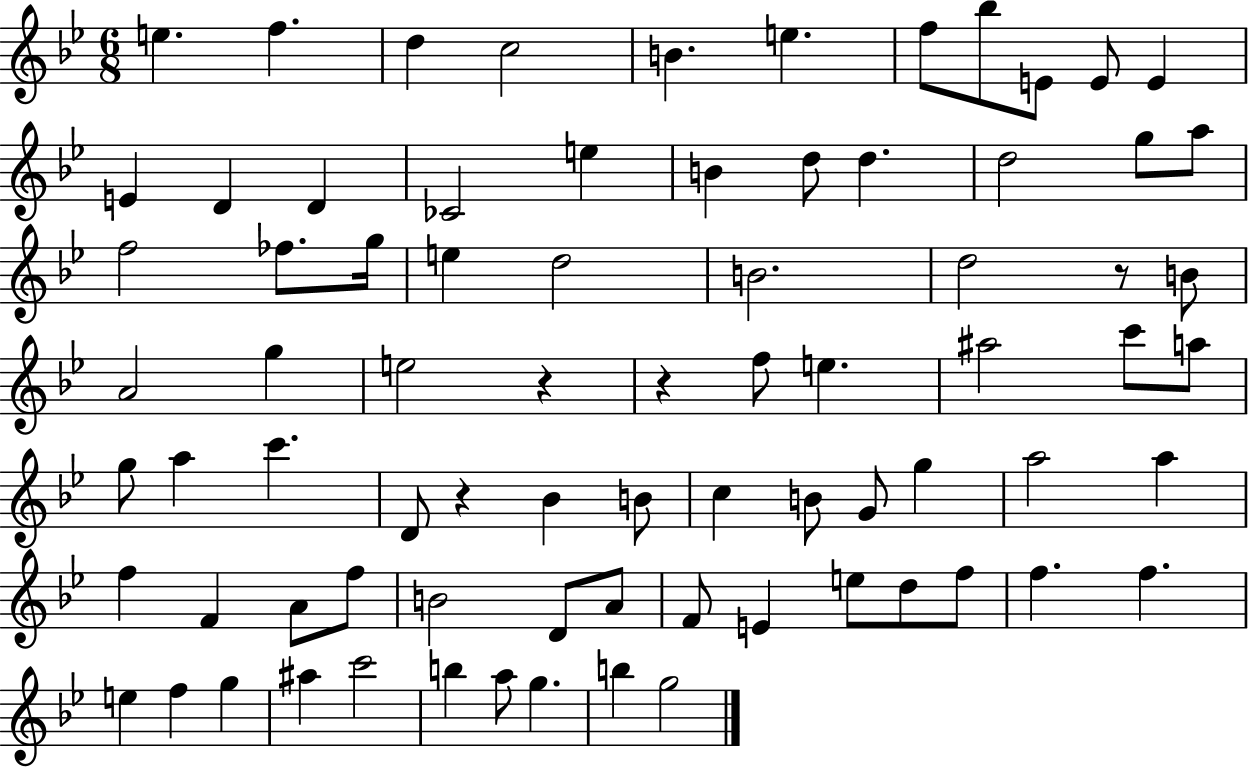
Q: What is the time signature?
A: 6/8